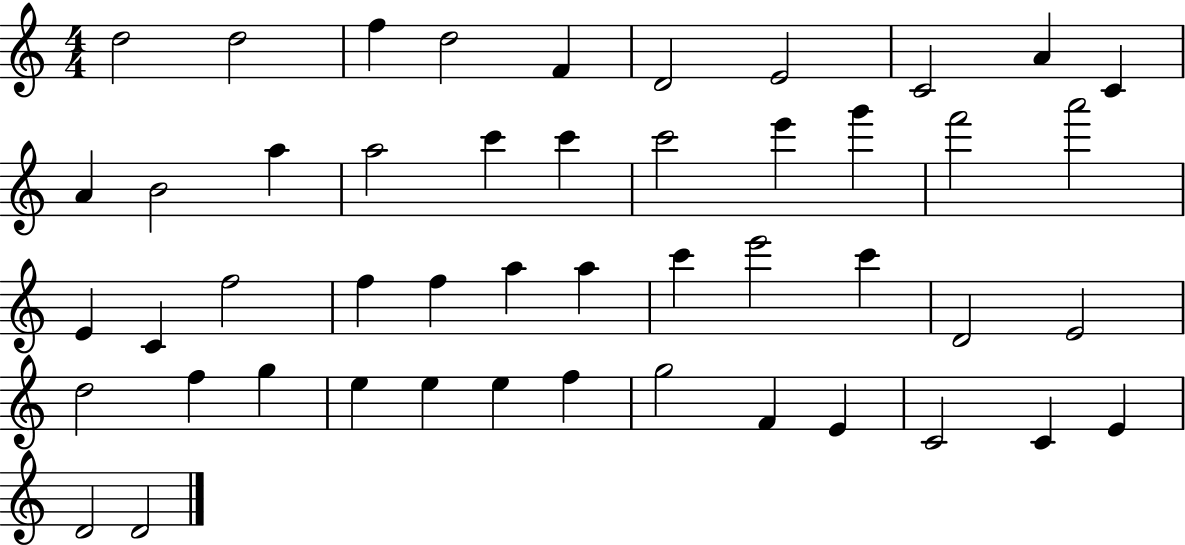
X:1
T:
M:4/4
L:1/8
K:C
d4 d4 | f2 d4 F2 | D4 E4 | C4 A2 C2 |
A2 B4 a2 | a4 c'2 c'2 | c'4 e'2 g'2 | f'4 a'4 |
E2 C2 f4 | f2 f2 a2 a2 | c'2 e'4 c'2 | D4 E4 |
d4 f2 g2 | e2 e2 e2 f2 | g4 F2 E2 | C4 C2 E2 |
D4 D4 |]